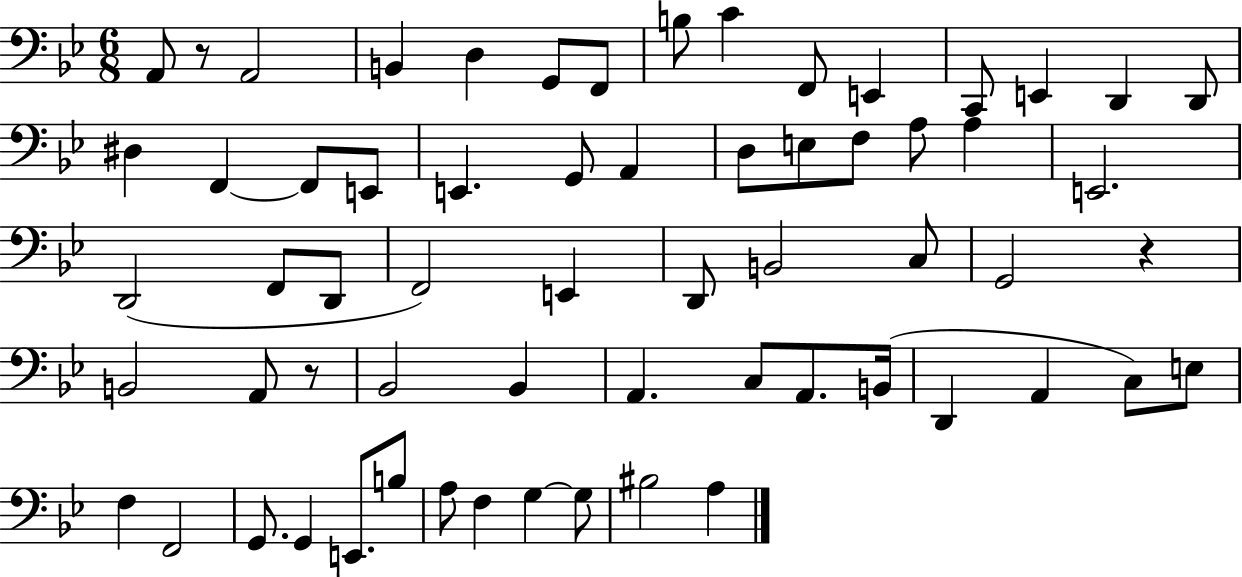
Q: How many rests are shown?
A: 3